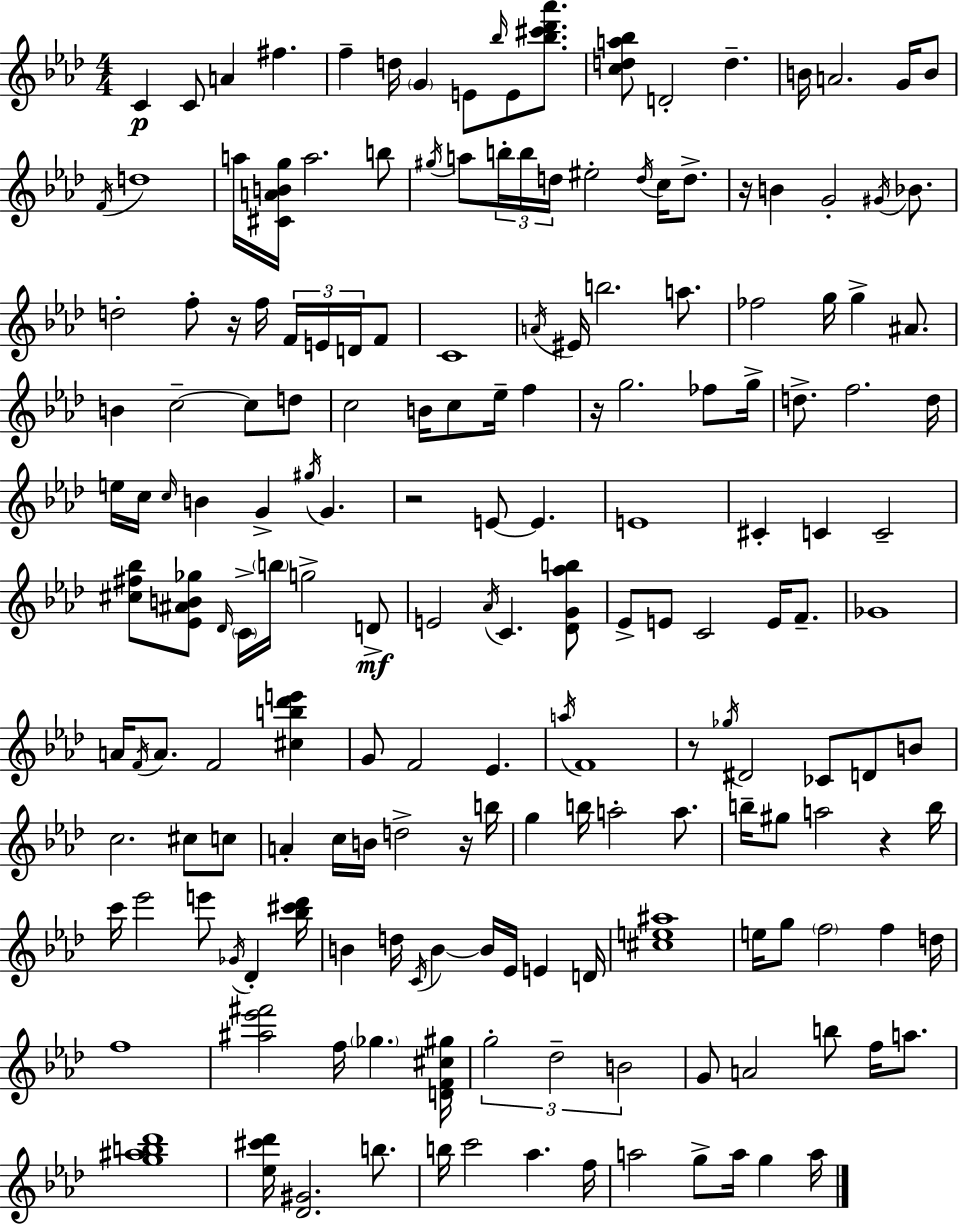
{
  \clef treble
  \numericTimeSignature
  \time 4/4
  \key aes \major
  c'4\p c'8 a'4 fis''4. | f''4-- d''16 \parenthesize g'4 e'8 \grace { bes''16 } e'8 <bes'' cis''' des''' aes'''>8. | <c'' d'' a'' bes''>8 d'2-. d''4.-- | b'16 a'2. g'16 b'8 | \break \acciaccatura { f'16 } d''1 | a''16 <cis' a' b' g''>16 a''2. b''8 | \acciaccatura { gis''16 } a''8 \tuplet 3/2 { b''16-. b''16 d''16 } eis''2-. \acciaccatura { d''16 } c''16 d''8.-> | r16 b'4 g'2-. \acciaccatura { gis'16 } bes'8. | \break d''2-. f''8-. r16 f''16 \tuplet 3/2 { f'16 e'16 d'16 } f'8 | c'1 | \acciaccatura { a'16 } eis'16 b''2. a''8. | fes''2 g''16 g''4-> ais'8. | \break b'4 c''2--~ c''8 d''8 | c''2 b'16 c''8 ees''16-- f''4 | r16 g''2. fes''8 g''16-> | d''8.-> f''2. d''16 | \break e''16 c''16 \grace { c''16 } b'4 g'4-> \acciaccatura { gis''16 } g'4. | r2 e'8~ e'4. | e'1 | cis'4-. c'4 c'2-- | \break <cis'' fis'' bes''>8 <ees' ais' b' ges''>8 \grace { des'16 } \parenthesize c'16-> \parenthesize b''16 g''2-> d'8->\mf | e'2 \acciaccatura { aes'16 } c'4. <des' g' aes'' b''>8 | ees'8-> e'8 c'2 e'16 f'8.-- | ges'1 | \break a'16 \acciaccatura { f'16 } a'8. f'2 <cis'' b'' des''' e'''>4 | g'8 f'2 ees'4. | \acciaccatura { a''16 } f'1 | r8 \acciaccatura { ges''16 } dis'2 ces'8 d'8 b'8 | \break c''2. cis''8 c''8 | a'4-. c''16 b'16 d''2-> r16 b''16 | g''4 b''16 a''2-. a''8. | b''16-- gis''8 a''2 r4 b''16 | \break c'''16 ees'''2 e'''8 \acciaccatura { ges'16 } des'4-. <bes'' cis''' des'''>16 | b'4 d''16 \acciaccatura { c'16 } b'4~ b'16 ees'16 e'4 d'16 | <cis'' e'' ais''>1 | e''16 g''8 \parenthesize f''2 f''4 d''16 | \break f''1 | <ais'' ees''' fis'''>2 f''16 \parenthesize ges''4. <d' f' cis'' gis''>16 | \tuplet 3/2 { g''2-. des''2-- b'2 } | g'8 a'2 b''8 f''16 a''8. | \break <g'' ais'' b'' des'''>1 | <ees'' cis''' des'''>16 <des' gis'>2. b''8. | b''16 c'''2 aes''4. f''16 | a''2 g''8-> a''16 g''4 a''16 | \break \bar "|."
}